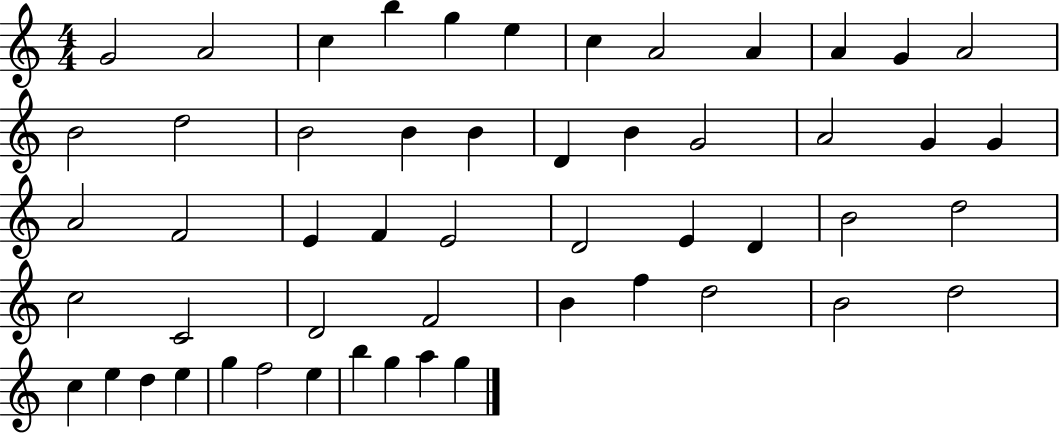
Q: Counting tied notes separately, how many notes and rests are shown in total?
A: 53